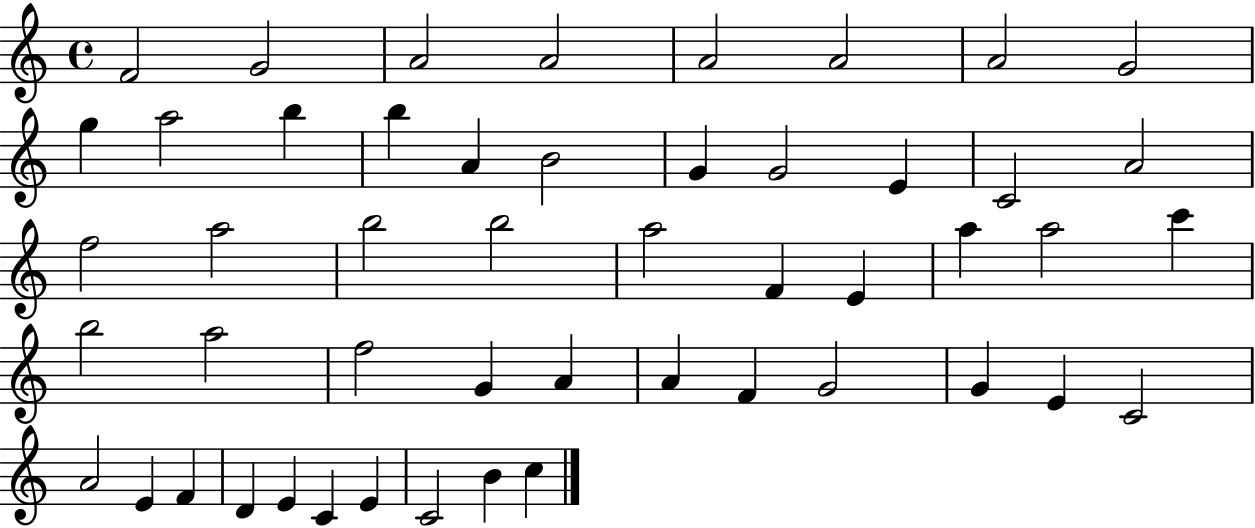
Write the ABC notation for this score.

X:1
T:
M:C
L:1/8
K:C
F4 G4 | A4 A4 | A4 A4 | A4 G4 |
g2 a4 b2 | b2 A2 B4 | G2 G4 E2 | C4 A4 |
f4 a4 | b4 b4 | a4 F2 E2 | a2 a4 c'2 |
b4 a4 | f4 G2 A2 | A2 F2 G4 | G2 E2 C4 |
A4 E2 F2 | D2 E2 C2 E2 | C4 B2 c2 |]